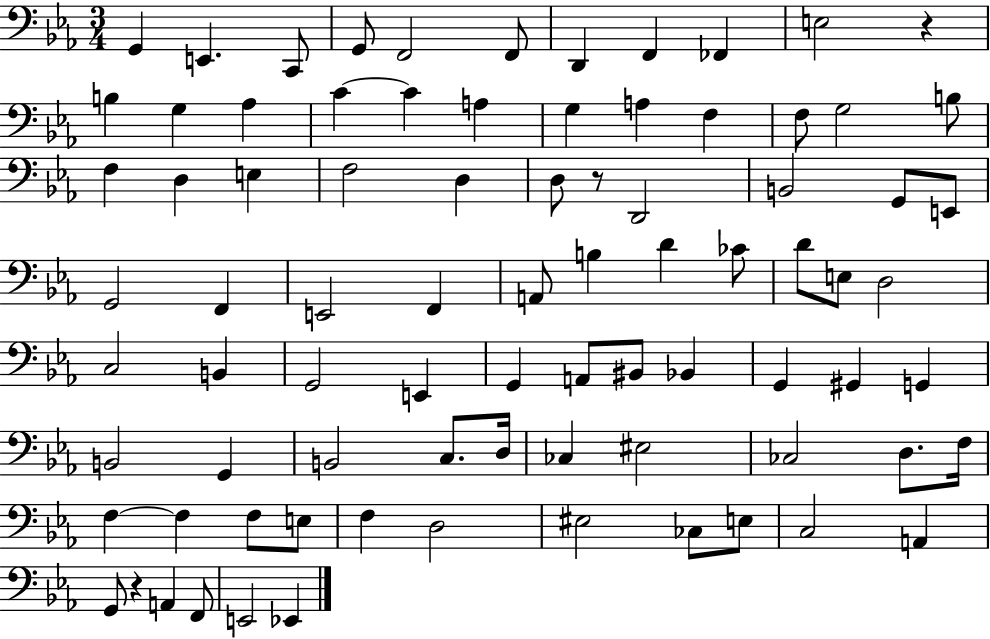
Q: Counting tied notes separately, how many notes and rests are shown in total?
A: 83